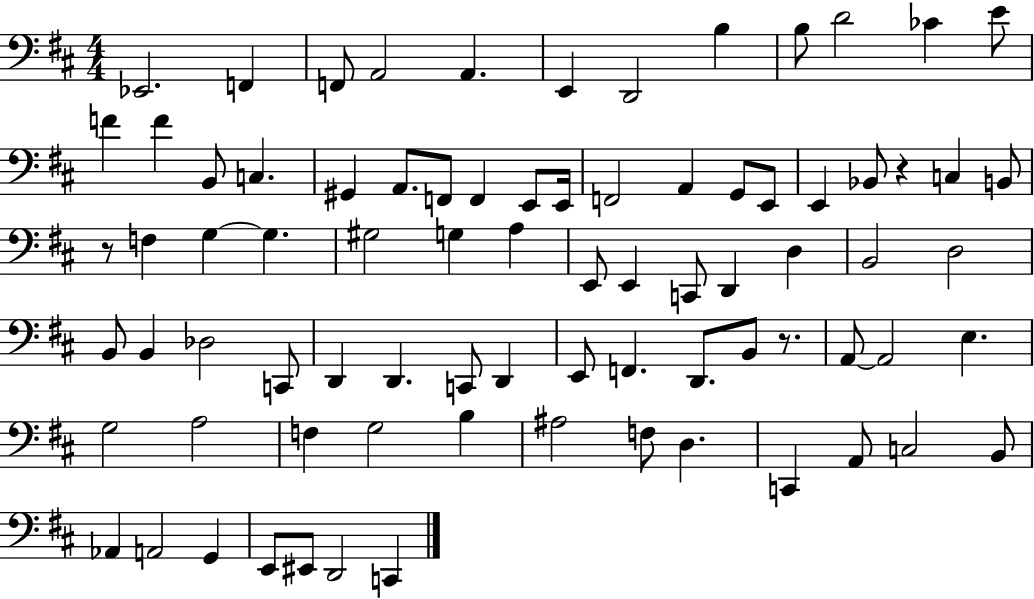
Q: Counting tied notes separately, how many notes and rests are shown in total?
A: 80